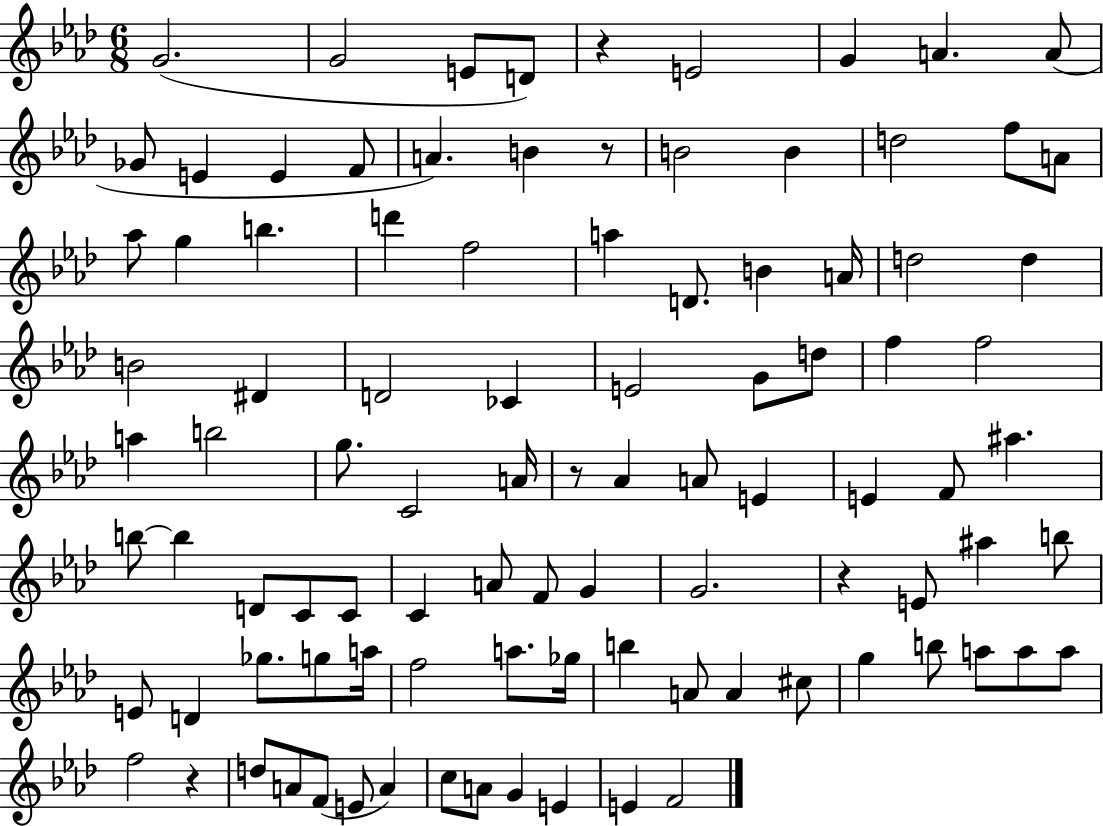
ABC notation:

X:1
T:
M:6/8
L:1/8
K:Ab
(G6 | G4 =E =D) | z2 =E4 | G2 =A3 (=A |
_G =E2 =E2 F | =A3) =B2 z | =B4 =B2 | =d4 f =A |
a g2 =b3 | =d'2 f4 | =a2 =D3/2 =B2 =A/2 | =d4 =d2 |
=B4 ^D2 | =D4 _C2 | =E4 G =d | f2 f4 |
=a2 =b4 | g3/2 C4 =A/2 | z A2 =A =E2 | =E2 F ^a3 |
=b- =b2 =D C C | C2 =A F G2 | G6 | z2 =E ^a2 =b |
=E =D2 _g3/2 =g =a/2 | f4 =a3/2 _g/2 | =b2 =A =A2 ^c | g2 =b =a =a =a |
f4 z2 | =d =A (F =E =A2) | c =A G2 =E2 | =E2 F4 |]